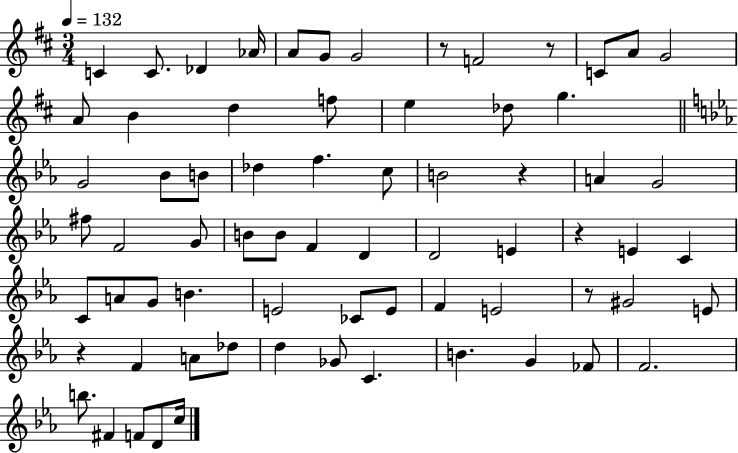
C4/q C4/e. Db4/q Ab4/s A4/e G4/e G4/h R/e F4/h R/e C4/e A4/e G4/h A4/e B4/q D5/q F5/e E5/q Db5/e G5/q. G4/h Bb4/e B4/e Db5/q F5/q. C5/e B4/h R/q A4/q G4/h F#5/e F4/h G4/e B4/e B4/e F4/q D4/q D4/h E4/q R/q E4/q C4/q C4/e A4/e G4/e B4/q. E4/h Cb4/e E4/e F4/q E4/h R/e G#4/h E4/e R/q F4/q A4/e Db5/e D5/q Gb4/e C4/q. B4/q. G4/q Fb4/e F4/h. B5/e. F#4/q F4/e D4/e C5/s